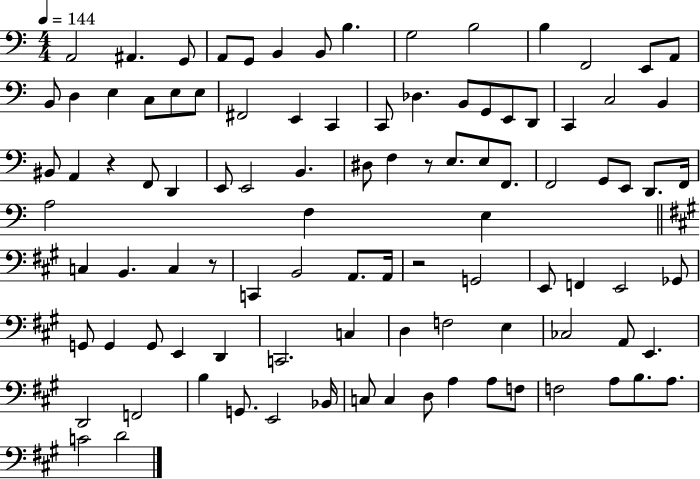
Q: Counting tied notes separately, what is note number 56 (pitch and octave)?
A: C2